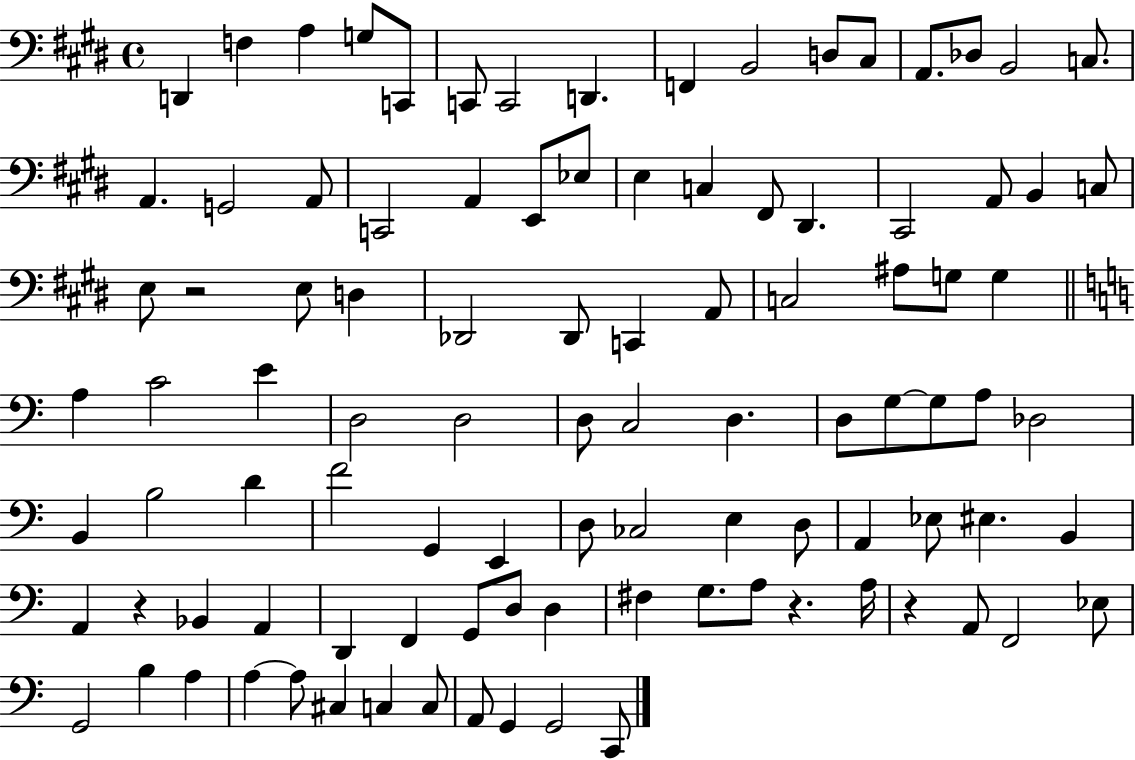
{
  \clef bass
  \time 4/4
  \defaultTimeSignature
  \key e \major
  d,4 f4 a4 g8 c,8 | c,8 c,2 d,4. | f,4 b,2 d8 cis8 | a,8. des8 b,2 c8. | \break a,4. g,2 a,8 | c,2 a,4 e,8 ees8 | e4 c4 fis,8 dis,4. | cis,2 a,8 b,4 c8 | \break e8 r2 e8 d4 | des,2 des,8 c,4 a,8 | c2 ais8 g8 g4 | \bar "||" \break \key c \major a4 c'2 e'4 | d2 d2 | d8 c2 d4. | d8 g8~ g8 a8 des2 | \break b,4 b2 d'4 | f'2 g,4 e,4 | d8 ces2 e4 d8 | a,4 ees8 eis4. b,4 | \break a,4 r4 bes,4 a,4 | d,4 f,4 g,8 d8 d4 | fis4 g8. a8 r4. a16 | r4 a,8 f,2 ees8 | \break g,2 b4 a4 | a4~ a8 cis4 c4 c8 | a,8 g,4 g,2 c,8 | \bar "|."
}